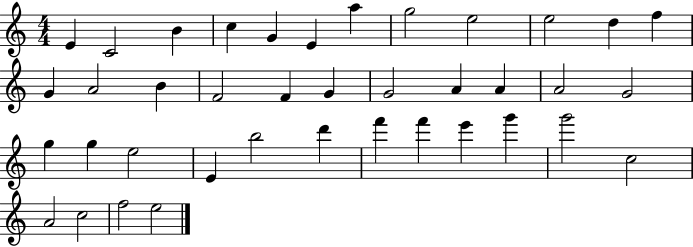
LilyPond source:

{
  \clef treble
  \numericTimeSignature
  \time 4/4
  \key c \major
  e'4 c'2 b'4 | c''4 g'4 e'4 a''4 | g''2 e''2 | e''2 d''4 f''4 | \break g'4 a'2 b'4 | f'2 f'4 g'4 | g'2 a'4 a'4 | a'2 g'2 | \break g''4 g''4 e''2 | e'4 b''2 d'''4 | f'''4 f'''4 e'''4 g'''4 | g'''2 c''2 | \break a'2 c''2 | f''2 e''2 | \bar "|."
}